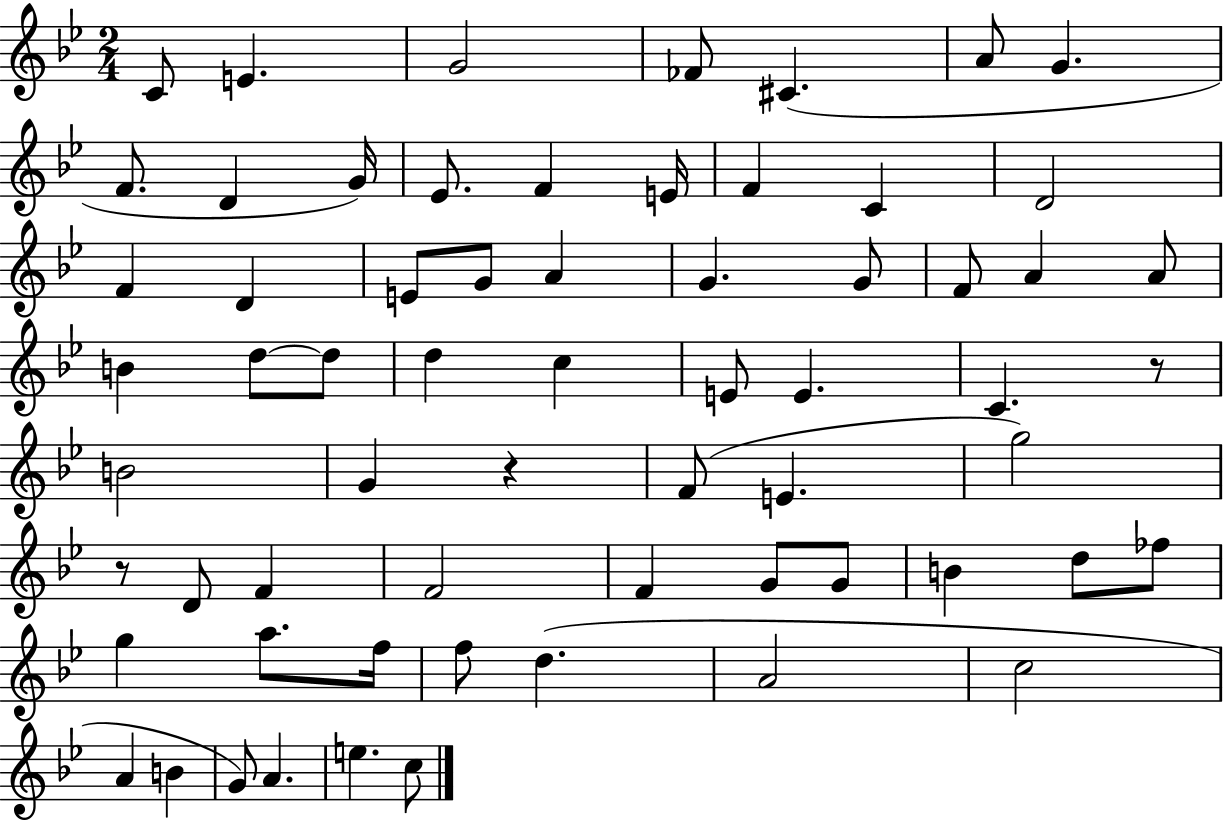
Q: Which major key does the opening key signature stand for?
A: Bb major